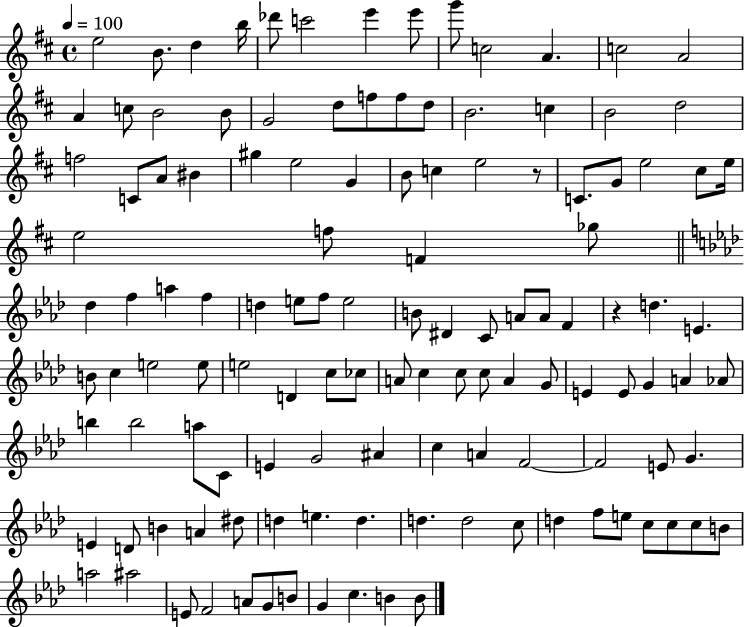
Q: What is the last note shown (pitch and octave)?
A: B4